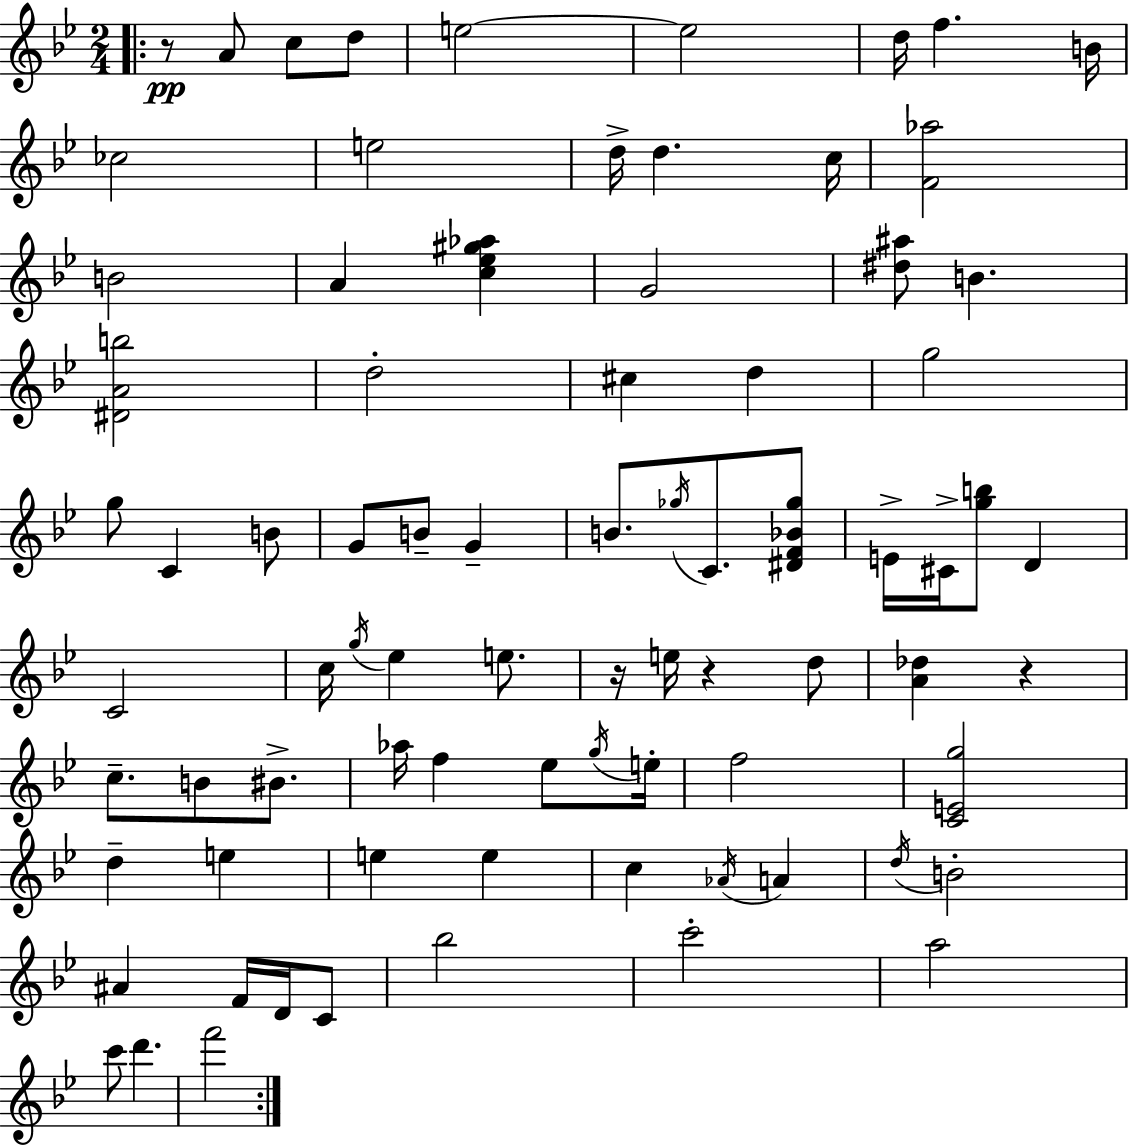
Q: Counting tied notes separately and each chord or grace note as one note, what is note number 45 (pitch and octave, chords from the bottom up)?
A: E5